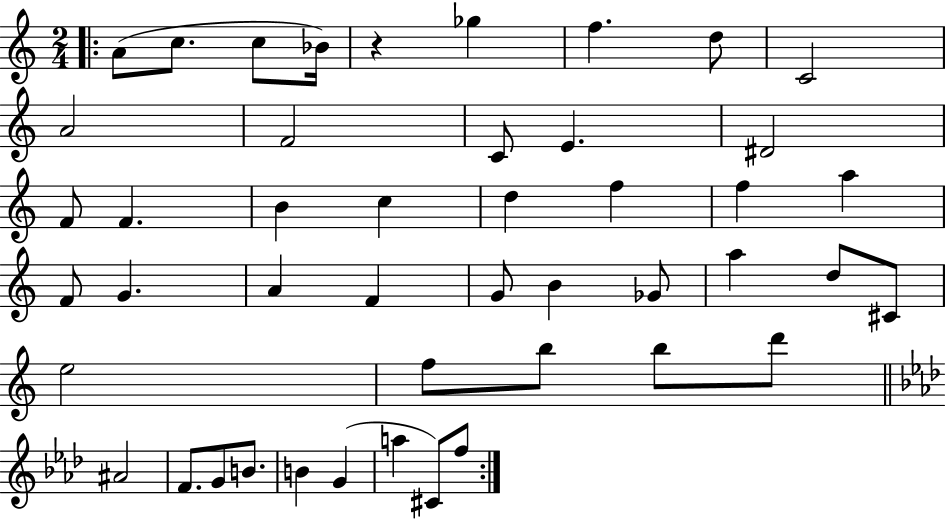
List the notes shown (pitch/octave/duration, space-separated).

A4/e C5/e. C5/e Bb4/s R/q Gb5/q F5/q. D5/e C4/h A4/h F4/h C4/e E4/q. D#4/h F4/e F4/q. B4/q C5/q D5/q F5/q F5/q A5/q F4/e G4/q. A4/q F4/q G4/e B4/q Gb4/e A5/q D5/e C#4/e E5/h F5/e B5/e B5/e D6/e A#4/h F4/e. G4/e B4/e. B4/q G4/q A5/q C#4/e F5/e